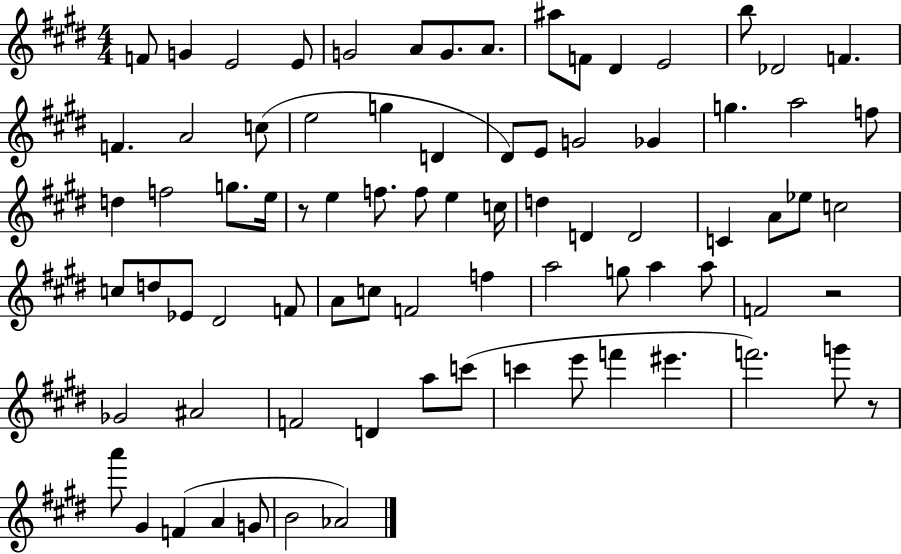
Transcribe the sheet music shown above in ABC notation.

X:1
T:
M:4/4
L:1/8
K:E
=F =G2 E4 E | =G4 A =G3/2 A3/2 | ^a =F D2 E4 | b _D4 =F3 |
=F3 A4 (=c | e4 =g2 =D2 | D) E =G4 _G2 | =g3 a4 =f |
=d2 =f4 =g3/2 e/2 | z e2 =f3/2 =f e2 =c/2 | =d2 =D2 =D4 | =C2 A _e =c4 |
=c =d _E ^D4 =F | A =c =F4 =f2 | a4 =g a2 a | =F4 z4 |
_G4 ^A4 | =F4 =D2 a (=c' | =c'2 e' =f'2 ^e'3 | =f'6) =g' z |
a' G2 (=F2 A2 =G | B4 _A4) |]